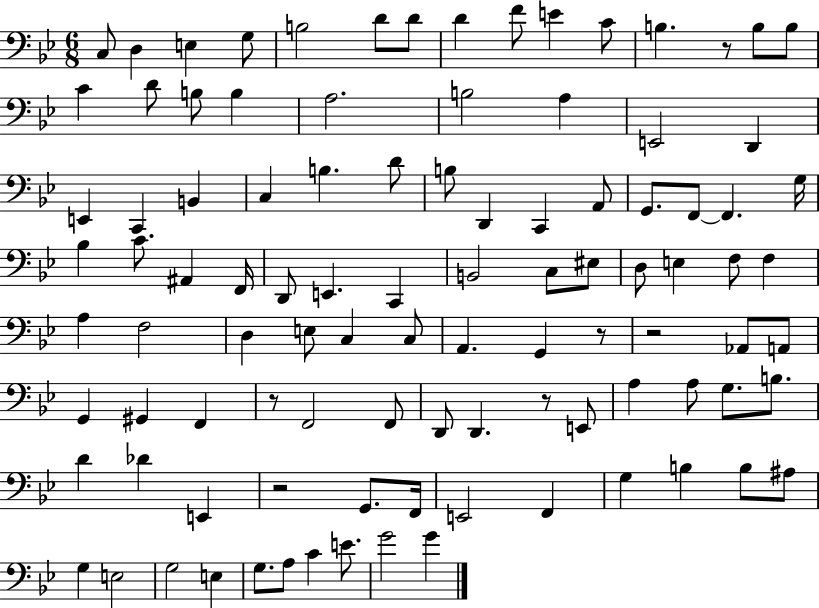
{
  \clef bass
  \numericTimeSignature
  \time 6/8
  \key bes \major
  c8 d4 e4 g8 | b2 d'8 d'8 | d'4 f'8 e'4 c'8 | b4. r8 b8 b8 | \break c'4 d'8 b8 b4 | a2. | b2 a4 | e,2 d,4 | \break e,4 c,4 b,4 | c4 b4. d'8 | b8 d,4 c,4 a,8 | g,8. f,8~ f,4. g16 | \break bes4 c'8. ais,4 f,16 | d,8 e,4. c,4 | b,2 c8 eis8 | d8 e4 f8 f4 | \break a4 f2 | d4 e8 c4 c8 | a,4. g,4 r8 | r2 aes,8 a,8 | \break g,4 gis,4 f,4 | r8 f,2 f,8 | d,8 d,4. r8 e,8 | a4 a8 g8. b8. | \break d'4 des'4 e,4 | r2 g,8. f,16 | e,2 f,4 | g4 b4 b8 ais8 | \break g4 e2 | g2 e4 | g8. a8 c'4 e'8. | g'2 g'4 | \break \bar "|."
}